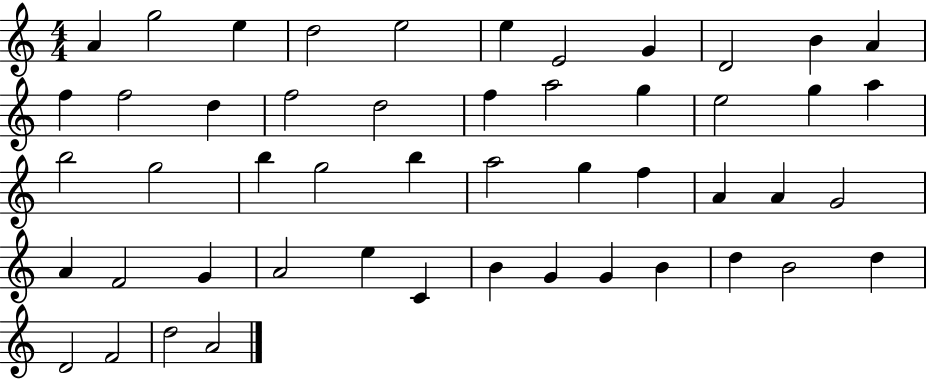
X:1
T:
M:4/4
L:1/8
K:C
A2 g4 e2 | d4 e4 | e2 E4 G2 | D4 B2 A2 |
f2 f4 d2 | f4 d4 | f2 a4 g2 | e4 g2 a2 |
b4 g4 | b2 g4 b2 | a4 g2 f2 | A2 A2 G4 |
A2 F4 G2 | A4 e2 C2 | B2 G2 G2 B2 | d2 B4 d2 |
D4 F4 | d4 A4 |]